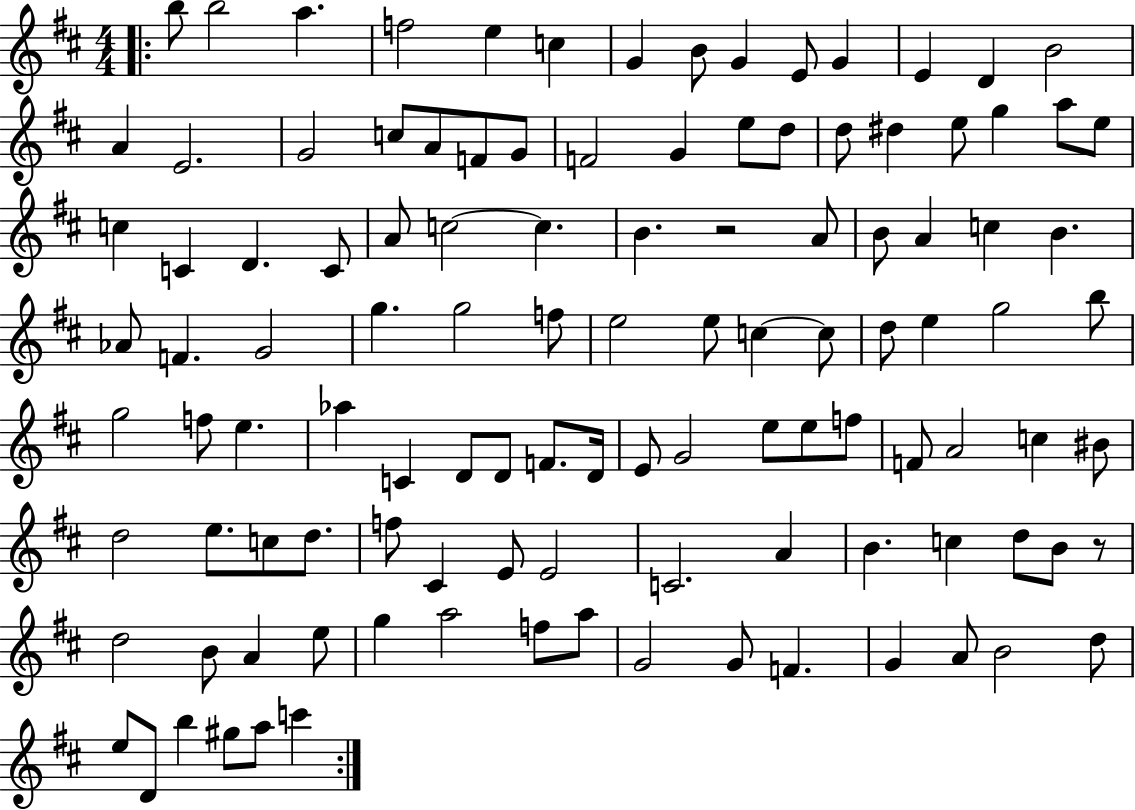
X:1
T:
M:4/4
L:1/8
K:D
|: b b4 a3 | =f4 e2 =c2 | G2 B G2 E G2 | E2 D2 B4 |
A2 E6 | G4 =c A =F G | =F4 G2 e d | d ^d2 e g2 a e |
=c2 =C2 D3 =C | A =c4- =c3 | B3 z4 A | B A2 =c2 B3 |
_A =F3 G4 | g3 g4 =f | e4 e =c2- =c | d e2 g4 b |
g4 =f e3 | _a2 =C2 D D =F3/2 D/2 | E G4 e e =f | =F A4 =c2 ^B |
d4 e3/2 =c d3/2 | =f C2 E E4 | =C6 A2 | B3 =c2 d B z |
d4 B A2 e | g2 a4 =f a | G4 G =F3 | G2 A B4 d |
e D b2 ^g a =c'2 :|